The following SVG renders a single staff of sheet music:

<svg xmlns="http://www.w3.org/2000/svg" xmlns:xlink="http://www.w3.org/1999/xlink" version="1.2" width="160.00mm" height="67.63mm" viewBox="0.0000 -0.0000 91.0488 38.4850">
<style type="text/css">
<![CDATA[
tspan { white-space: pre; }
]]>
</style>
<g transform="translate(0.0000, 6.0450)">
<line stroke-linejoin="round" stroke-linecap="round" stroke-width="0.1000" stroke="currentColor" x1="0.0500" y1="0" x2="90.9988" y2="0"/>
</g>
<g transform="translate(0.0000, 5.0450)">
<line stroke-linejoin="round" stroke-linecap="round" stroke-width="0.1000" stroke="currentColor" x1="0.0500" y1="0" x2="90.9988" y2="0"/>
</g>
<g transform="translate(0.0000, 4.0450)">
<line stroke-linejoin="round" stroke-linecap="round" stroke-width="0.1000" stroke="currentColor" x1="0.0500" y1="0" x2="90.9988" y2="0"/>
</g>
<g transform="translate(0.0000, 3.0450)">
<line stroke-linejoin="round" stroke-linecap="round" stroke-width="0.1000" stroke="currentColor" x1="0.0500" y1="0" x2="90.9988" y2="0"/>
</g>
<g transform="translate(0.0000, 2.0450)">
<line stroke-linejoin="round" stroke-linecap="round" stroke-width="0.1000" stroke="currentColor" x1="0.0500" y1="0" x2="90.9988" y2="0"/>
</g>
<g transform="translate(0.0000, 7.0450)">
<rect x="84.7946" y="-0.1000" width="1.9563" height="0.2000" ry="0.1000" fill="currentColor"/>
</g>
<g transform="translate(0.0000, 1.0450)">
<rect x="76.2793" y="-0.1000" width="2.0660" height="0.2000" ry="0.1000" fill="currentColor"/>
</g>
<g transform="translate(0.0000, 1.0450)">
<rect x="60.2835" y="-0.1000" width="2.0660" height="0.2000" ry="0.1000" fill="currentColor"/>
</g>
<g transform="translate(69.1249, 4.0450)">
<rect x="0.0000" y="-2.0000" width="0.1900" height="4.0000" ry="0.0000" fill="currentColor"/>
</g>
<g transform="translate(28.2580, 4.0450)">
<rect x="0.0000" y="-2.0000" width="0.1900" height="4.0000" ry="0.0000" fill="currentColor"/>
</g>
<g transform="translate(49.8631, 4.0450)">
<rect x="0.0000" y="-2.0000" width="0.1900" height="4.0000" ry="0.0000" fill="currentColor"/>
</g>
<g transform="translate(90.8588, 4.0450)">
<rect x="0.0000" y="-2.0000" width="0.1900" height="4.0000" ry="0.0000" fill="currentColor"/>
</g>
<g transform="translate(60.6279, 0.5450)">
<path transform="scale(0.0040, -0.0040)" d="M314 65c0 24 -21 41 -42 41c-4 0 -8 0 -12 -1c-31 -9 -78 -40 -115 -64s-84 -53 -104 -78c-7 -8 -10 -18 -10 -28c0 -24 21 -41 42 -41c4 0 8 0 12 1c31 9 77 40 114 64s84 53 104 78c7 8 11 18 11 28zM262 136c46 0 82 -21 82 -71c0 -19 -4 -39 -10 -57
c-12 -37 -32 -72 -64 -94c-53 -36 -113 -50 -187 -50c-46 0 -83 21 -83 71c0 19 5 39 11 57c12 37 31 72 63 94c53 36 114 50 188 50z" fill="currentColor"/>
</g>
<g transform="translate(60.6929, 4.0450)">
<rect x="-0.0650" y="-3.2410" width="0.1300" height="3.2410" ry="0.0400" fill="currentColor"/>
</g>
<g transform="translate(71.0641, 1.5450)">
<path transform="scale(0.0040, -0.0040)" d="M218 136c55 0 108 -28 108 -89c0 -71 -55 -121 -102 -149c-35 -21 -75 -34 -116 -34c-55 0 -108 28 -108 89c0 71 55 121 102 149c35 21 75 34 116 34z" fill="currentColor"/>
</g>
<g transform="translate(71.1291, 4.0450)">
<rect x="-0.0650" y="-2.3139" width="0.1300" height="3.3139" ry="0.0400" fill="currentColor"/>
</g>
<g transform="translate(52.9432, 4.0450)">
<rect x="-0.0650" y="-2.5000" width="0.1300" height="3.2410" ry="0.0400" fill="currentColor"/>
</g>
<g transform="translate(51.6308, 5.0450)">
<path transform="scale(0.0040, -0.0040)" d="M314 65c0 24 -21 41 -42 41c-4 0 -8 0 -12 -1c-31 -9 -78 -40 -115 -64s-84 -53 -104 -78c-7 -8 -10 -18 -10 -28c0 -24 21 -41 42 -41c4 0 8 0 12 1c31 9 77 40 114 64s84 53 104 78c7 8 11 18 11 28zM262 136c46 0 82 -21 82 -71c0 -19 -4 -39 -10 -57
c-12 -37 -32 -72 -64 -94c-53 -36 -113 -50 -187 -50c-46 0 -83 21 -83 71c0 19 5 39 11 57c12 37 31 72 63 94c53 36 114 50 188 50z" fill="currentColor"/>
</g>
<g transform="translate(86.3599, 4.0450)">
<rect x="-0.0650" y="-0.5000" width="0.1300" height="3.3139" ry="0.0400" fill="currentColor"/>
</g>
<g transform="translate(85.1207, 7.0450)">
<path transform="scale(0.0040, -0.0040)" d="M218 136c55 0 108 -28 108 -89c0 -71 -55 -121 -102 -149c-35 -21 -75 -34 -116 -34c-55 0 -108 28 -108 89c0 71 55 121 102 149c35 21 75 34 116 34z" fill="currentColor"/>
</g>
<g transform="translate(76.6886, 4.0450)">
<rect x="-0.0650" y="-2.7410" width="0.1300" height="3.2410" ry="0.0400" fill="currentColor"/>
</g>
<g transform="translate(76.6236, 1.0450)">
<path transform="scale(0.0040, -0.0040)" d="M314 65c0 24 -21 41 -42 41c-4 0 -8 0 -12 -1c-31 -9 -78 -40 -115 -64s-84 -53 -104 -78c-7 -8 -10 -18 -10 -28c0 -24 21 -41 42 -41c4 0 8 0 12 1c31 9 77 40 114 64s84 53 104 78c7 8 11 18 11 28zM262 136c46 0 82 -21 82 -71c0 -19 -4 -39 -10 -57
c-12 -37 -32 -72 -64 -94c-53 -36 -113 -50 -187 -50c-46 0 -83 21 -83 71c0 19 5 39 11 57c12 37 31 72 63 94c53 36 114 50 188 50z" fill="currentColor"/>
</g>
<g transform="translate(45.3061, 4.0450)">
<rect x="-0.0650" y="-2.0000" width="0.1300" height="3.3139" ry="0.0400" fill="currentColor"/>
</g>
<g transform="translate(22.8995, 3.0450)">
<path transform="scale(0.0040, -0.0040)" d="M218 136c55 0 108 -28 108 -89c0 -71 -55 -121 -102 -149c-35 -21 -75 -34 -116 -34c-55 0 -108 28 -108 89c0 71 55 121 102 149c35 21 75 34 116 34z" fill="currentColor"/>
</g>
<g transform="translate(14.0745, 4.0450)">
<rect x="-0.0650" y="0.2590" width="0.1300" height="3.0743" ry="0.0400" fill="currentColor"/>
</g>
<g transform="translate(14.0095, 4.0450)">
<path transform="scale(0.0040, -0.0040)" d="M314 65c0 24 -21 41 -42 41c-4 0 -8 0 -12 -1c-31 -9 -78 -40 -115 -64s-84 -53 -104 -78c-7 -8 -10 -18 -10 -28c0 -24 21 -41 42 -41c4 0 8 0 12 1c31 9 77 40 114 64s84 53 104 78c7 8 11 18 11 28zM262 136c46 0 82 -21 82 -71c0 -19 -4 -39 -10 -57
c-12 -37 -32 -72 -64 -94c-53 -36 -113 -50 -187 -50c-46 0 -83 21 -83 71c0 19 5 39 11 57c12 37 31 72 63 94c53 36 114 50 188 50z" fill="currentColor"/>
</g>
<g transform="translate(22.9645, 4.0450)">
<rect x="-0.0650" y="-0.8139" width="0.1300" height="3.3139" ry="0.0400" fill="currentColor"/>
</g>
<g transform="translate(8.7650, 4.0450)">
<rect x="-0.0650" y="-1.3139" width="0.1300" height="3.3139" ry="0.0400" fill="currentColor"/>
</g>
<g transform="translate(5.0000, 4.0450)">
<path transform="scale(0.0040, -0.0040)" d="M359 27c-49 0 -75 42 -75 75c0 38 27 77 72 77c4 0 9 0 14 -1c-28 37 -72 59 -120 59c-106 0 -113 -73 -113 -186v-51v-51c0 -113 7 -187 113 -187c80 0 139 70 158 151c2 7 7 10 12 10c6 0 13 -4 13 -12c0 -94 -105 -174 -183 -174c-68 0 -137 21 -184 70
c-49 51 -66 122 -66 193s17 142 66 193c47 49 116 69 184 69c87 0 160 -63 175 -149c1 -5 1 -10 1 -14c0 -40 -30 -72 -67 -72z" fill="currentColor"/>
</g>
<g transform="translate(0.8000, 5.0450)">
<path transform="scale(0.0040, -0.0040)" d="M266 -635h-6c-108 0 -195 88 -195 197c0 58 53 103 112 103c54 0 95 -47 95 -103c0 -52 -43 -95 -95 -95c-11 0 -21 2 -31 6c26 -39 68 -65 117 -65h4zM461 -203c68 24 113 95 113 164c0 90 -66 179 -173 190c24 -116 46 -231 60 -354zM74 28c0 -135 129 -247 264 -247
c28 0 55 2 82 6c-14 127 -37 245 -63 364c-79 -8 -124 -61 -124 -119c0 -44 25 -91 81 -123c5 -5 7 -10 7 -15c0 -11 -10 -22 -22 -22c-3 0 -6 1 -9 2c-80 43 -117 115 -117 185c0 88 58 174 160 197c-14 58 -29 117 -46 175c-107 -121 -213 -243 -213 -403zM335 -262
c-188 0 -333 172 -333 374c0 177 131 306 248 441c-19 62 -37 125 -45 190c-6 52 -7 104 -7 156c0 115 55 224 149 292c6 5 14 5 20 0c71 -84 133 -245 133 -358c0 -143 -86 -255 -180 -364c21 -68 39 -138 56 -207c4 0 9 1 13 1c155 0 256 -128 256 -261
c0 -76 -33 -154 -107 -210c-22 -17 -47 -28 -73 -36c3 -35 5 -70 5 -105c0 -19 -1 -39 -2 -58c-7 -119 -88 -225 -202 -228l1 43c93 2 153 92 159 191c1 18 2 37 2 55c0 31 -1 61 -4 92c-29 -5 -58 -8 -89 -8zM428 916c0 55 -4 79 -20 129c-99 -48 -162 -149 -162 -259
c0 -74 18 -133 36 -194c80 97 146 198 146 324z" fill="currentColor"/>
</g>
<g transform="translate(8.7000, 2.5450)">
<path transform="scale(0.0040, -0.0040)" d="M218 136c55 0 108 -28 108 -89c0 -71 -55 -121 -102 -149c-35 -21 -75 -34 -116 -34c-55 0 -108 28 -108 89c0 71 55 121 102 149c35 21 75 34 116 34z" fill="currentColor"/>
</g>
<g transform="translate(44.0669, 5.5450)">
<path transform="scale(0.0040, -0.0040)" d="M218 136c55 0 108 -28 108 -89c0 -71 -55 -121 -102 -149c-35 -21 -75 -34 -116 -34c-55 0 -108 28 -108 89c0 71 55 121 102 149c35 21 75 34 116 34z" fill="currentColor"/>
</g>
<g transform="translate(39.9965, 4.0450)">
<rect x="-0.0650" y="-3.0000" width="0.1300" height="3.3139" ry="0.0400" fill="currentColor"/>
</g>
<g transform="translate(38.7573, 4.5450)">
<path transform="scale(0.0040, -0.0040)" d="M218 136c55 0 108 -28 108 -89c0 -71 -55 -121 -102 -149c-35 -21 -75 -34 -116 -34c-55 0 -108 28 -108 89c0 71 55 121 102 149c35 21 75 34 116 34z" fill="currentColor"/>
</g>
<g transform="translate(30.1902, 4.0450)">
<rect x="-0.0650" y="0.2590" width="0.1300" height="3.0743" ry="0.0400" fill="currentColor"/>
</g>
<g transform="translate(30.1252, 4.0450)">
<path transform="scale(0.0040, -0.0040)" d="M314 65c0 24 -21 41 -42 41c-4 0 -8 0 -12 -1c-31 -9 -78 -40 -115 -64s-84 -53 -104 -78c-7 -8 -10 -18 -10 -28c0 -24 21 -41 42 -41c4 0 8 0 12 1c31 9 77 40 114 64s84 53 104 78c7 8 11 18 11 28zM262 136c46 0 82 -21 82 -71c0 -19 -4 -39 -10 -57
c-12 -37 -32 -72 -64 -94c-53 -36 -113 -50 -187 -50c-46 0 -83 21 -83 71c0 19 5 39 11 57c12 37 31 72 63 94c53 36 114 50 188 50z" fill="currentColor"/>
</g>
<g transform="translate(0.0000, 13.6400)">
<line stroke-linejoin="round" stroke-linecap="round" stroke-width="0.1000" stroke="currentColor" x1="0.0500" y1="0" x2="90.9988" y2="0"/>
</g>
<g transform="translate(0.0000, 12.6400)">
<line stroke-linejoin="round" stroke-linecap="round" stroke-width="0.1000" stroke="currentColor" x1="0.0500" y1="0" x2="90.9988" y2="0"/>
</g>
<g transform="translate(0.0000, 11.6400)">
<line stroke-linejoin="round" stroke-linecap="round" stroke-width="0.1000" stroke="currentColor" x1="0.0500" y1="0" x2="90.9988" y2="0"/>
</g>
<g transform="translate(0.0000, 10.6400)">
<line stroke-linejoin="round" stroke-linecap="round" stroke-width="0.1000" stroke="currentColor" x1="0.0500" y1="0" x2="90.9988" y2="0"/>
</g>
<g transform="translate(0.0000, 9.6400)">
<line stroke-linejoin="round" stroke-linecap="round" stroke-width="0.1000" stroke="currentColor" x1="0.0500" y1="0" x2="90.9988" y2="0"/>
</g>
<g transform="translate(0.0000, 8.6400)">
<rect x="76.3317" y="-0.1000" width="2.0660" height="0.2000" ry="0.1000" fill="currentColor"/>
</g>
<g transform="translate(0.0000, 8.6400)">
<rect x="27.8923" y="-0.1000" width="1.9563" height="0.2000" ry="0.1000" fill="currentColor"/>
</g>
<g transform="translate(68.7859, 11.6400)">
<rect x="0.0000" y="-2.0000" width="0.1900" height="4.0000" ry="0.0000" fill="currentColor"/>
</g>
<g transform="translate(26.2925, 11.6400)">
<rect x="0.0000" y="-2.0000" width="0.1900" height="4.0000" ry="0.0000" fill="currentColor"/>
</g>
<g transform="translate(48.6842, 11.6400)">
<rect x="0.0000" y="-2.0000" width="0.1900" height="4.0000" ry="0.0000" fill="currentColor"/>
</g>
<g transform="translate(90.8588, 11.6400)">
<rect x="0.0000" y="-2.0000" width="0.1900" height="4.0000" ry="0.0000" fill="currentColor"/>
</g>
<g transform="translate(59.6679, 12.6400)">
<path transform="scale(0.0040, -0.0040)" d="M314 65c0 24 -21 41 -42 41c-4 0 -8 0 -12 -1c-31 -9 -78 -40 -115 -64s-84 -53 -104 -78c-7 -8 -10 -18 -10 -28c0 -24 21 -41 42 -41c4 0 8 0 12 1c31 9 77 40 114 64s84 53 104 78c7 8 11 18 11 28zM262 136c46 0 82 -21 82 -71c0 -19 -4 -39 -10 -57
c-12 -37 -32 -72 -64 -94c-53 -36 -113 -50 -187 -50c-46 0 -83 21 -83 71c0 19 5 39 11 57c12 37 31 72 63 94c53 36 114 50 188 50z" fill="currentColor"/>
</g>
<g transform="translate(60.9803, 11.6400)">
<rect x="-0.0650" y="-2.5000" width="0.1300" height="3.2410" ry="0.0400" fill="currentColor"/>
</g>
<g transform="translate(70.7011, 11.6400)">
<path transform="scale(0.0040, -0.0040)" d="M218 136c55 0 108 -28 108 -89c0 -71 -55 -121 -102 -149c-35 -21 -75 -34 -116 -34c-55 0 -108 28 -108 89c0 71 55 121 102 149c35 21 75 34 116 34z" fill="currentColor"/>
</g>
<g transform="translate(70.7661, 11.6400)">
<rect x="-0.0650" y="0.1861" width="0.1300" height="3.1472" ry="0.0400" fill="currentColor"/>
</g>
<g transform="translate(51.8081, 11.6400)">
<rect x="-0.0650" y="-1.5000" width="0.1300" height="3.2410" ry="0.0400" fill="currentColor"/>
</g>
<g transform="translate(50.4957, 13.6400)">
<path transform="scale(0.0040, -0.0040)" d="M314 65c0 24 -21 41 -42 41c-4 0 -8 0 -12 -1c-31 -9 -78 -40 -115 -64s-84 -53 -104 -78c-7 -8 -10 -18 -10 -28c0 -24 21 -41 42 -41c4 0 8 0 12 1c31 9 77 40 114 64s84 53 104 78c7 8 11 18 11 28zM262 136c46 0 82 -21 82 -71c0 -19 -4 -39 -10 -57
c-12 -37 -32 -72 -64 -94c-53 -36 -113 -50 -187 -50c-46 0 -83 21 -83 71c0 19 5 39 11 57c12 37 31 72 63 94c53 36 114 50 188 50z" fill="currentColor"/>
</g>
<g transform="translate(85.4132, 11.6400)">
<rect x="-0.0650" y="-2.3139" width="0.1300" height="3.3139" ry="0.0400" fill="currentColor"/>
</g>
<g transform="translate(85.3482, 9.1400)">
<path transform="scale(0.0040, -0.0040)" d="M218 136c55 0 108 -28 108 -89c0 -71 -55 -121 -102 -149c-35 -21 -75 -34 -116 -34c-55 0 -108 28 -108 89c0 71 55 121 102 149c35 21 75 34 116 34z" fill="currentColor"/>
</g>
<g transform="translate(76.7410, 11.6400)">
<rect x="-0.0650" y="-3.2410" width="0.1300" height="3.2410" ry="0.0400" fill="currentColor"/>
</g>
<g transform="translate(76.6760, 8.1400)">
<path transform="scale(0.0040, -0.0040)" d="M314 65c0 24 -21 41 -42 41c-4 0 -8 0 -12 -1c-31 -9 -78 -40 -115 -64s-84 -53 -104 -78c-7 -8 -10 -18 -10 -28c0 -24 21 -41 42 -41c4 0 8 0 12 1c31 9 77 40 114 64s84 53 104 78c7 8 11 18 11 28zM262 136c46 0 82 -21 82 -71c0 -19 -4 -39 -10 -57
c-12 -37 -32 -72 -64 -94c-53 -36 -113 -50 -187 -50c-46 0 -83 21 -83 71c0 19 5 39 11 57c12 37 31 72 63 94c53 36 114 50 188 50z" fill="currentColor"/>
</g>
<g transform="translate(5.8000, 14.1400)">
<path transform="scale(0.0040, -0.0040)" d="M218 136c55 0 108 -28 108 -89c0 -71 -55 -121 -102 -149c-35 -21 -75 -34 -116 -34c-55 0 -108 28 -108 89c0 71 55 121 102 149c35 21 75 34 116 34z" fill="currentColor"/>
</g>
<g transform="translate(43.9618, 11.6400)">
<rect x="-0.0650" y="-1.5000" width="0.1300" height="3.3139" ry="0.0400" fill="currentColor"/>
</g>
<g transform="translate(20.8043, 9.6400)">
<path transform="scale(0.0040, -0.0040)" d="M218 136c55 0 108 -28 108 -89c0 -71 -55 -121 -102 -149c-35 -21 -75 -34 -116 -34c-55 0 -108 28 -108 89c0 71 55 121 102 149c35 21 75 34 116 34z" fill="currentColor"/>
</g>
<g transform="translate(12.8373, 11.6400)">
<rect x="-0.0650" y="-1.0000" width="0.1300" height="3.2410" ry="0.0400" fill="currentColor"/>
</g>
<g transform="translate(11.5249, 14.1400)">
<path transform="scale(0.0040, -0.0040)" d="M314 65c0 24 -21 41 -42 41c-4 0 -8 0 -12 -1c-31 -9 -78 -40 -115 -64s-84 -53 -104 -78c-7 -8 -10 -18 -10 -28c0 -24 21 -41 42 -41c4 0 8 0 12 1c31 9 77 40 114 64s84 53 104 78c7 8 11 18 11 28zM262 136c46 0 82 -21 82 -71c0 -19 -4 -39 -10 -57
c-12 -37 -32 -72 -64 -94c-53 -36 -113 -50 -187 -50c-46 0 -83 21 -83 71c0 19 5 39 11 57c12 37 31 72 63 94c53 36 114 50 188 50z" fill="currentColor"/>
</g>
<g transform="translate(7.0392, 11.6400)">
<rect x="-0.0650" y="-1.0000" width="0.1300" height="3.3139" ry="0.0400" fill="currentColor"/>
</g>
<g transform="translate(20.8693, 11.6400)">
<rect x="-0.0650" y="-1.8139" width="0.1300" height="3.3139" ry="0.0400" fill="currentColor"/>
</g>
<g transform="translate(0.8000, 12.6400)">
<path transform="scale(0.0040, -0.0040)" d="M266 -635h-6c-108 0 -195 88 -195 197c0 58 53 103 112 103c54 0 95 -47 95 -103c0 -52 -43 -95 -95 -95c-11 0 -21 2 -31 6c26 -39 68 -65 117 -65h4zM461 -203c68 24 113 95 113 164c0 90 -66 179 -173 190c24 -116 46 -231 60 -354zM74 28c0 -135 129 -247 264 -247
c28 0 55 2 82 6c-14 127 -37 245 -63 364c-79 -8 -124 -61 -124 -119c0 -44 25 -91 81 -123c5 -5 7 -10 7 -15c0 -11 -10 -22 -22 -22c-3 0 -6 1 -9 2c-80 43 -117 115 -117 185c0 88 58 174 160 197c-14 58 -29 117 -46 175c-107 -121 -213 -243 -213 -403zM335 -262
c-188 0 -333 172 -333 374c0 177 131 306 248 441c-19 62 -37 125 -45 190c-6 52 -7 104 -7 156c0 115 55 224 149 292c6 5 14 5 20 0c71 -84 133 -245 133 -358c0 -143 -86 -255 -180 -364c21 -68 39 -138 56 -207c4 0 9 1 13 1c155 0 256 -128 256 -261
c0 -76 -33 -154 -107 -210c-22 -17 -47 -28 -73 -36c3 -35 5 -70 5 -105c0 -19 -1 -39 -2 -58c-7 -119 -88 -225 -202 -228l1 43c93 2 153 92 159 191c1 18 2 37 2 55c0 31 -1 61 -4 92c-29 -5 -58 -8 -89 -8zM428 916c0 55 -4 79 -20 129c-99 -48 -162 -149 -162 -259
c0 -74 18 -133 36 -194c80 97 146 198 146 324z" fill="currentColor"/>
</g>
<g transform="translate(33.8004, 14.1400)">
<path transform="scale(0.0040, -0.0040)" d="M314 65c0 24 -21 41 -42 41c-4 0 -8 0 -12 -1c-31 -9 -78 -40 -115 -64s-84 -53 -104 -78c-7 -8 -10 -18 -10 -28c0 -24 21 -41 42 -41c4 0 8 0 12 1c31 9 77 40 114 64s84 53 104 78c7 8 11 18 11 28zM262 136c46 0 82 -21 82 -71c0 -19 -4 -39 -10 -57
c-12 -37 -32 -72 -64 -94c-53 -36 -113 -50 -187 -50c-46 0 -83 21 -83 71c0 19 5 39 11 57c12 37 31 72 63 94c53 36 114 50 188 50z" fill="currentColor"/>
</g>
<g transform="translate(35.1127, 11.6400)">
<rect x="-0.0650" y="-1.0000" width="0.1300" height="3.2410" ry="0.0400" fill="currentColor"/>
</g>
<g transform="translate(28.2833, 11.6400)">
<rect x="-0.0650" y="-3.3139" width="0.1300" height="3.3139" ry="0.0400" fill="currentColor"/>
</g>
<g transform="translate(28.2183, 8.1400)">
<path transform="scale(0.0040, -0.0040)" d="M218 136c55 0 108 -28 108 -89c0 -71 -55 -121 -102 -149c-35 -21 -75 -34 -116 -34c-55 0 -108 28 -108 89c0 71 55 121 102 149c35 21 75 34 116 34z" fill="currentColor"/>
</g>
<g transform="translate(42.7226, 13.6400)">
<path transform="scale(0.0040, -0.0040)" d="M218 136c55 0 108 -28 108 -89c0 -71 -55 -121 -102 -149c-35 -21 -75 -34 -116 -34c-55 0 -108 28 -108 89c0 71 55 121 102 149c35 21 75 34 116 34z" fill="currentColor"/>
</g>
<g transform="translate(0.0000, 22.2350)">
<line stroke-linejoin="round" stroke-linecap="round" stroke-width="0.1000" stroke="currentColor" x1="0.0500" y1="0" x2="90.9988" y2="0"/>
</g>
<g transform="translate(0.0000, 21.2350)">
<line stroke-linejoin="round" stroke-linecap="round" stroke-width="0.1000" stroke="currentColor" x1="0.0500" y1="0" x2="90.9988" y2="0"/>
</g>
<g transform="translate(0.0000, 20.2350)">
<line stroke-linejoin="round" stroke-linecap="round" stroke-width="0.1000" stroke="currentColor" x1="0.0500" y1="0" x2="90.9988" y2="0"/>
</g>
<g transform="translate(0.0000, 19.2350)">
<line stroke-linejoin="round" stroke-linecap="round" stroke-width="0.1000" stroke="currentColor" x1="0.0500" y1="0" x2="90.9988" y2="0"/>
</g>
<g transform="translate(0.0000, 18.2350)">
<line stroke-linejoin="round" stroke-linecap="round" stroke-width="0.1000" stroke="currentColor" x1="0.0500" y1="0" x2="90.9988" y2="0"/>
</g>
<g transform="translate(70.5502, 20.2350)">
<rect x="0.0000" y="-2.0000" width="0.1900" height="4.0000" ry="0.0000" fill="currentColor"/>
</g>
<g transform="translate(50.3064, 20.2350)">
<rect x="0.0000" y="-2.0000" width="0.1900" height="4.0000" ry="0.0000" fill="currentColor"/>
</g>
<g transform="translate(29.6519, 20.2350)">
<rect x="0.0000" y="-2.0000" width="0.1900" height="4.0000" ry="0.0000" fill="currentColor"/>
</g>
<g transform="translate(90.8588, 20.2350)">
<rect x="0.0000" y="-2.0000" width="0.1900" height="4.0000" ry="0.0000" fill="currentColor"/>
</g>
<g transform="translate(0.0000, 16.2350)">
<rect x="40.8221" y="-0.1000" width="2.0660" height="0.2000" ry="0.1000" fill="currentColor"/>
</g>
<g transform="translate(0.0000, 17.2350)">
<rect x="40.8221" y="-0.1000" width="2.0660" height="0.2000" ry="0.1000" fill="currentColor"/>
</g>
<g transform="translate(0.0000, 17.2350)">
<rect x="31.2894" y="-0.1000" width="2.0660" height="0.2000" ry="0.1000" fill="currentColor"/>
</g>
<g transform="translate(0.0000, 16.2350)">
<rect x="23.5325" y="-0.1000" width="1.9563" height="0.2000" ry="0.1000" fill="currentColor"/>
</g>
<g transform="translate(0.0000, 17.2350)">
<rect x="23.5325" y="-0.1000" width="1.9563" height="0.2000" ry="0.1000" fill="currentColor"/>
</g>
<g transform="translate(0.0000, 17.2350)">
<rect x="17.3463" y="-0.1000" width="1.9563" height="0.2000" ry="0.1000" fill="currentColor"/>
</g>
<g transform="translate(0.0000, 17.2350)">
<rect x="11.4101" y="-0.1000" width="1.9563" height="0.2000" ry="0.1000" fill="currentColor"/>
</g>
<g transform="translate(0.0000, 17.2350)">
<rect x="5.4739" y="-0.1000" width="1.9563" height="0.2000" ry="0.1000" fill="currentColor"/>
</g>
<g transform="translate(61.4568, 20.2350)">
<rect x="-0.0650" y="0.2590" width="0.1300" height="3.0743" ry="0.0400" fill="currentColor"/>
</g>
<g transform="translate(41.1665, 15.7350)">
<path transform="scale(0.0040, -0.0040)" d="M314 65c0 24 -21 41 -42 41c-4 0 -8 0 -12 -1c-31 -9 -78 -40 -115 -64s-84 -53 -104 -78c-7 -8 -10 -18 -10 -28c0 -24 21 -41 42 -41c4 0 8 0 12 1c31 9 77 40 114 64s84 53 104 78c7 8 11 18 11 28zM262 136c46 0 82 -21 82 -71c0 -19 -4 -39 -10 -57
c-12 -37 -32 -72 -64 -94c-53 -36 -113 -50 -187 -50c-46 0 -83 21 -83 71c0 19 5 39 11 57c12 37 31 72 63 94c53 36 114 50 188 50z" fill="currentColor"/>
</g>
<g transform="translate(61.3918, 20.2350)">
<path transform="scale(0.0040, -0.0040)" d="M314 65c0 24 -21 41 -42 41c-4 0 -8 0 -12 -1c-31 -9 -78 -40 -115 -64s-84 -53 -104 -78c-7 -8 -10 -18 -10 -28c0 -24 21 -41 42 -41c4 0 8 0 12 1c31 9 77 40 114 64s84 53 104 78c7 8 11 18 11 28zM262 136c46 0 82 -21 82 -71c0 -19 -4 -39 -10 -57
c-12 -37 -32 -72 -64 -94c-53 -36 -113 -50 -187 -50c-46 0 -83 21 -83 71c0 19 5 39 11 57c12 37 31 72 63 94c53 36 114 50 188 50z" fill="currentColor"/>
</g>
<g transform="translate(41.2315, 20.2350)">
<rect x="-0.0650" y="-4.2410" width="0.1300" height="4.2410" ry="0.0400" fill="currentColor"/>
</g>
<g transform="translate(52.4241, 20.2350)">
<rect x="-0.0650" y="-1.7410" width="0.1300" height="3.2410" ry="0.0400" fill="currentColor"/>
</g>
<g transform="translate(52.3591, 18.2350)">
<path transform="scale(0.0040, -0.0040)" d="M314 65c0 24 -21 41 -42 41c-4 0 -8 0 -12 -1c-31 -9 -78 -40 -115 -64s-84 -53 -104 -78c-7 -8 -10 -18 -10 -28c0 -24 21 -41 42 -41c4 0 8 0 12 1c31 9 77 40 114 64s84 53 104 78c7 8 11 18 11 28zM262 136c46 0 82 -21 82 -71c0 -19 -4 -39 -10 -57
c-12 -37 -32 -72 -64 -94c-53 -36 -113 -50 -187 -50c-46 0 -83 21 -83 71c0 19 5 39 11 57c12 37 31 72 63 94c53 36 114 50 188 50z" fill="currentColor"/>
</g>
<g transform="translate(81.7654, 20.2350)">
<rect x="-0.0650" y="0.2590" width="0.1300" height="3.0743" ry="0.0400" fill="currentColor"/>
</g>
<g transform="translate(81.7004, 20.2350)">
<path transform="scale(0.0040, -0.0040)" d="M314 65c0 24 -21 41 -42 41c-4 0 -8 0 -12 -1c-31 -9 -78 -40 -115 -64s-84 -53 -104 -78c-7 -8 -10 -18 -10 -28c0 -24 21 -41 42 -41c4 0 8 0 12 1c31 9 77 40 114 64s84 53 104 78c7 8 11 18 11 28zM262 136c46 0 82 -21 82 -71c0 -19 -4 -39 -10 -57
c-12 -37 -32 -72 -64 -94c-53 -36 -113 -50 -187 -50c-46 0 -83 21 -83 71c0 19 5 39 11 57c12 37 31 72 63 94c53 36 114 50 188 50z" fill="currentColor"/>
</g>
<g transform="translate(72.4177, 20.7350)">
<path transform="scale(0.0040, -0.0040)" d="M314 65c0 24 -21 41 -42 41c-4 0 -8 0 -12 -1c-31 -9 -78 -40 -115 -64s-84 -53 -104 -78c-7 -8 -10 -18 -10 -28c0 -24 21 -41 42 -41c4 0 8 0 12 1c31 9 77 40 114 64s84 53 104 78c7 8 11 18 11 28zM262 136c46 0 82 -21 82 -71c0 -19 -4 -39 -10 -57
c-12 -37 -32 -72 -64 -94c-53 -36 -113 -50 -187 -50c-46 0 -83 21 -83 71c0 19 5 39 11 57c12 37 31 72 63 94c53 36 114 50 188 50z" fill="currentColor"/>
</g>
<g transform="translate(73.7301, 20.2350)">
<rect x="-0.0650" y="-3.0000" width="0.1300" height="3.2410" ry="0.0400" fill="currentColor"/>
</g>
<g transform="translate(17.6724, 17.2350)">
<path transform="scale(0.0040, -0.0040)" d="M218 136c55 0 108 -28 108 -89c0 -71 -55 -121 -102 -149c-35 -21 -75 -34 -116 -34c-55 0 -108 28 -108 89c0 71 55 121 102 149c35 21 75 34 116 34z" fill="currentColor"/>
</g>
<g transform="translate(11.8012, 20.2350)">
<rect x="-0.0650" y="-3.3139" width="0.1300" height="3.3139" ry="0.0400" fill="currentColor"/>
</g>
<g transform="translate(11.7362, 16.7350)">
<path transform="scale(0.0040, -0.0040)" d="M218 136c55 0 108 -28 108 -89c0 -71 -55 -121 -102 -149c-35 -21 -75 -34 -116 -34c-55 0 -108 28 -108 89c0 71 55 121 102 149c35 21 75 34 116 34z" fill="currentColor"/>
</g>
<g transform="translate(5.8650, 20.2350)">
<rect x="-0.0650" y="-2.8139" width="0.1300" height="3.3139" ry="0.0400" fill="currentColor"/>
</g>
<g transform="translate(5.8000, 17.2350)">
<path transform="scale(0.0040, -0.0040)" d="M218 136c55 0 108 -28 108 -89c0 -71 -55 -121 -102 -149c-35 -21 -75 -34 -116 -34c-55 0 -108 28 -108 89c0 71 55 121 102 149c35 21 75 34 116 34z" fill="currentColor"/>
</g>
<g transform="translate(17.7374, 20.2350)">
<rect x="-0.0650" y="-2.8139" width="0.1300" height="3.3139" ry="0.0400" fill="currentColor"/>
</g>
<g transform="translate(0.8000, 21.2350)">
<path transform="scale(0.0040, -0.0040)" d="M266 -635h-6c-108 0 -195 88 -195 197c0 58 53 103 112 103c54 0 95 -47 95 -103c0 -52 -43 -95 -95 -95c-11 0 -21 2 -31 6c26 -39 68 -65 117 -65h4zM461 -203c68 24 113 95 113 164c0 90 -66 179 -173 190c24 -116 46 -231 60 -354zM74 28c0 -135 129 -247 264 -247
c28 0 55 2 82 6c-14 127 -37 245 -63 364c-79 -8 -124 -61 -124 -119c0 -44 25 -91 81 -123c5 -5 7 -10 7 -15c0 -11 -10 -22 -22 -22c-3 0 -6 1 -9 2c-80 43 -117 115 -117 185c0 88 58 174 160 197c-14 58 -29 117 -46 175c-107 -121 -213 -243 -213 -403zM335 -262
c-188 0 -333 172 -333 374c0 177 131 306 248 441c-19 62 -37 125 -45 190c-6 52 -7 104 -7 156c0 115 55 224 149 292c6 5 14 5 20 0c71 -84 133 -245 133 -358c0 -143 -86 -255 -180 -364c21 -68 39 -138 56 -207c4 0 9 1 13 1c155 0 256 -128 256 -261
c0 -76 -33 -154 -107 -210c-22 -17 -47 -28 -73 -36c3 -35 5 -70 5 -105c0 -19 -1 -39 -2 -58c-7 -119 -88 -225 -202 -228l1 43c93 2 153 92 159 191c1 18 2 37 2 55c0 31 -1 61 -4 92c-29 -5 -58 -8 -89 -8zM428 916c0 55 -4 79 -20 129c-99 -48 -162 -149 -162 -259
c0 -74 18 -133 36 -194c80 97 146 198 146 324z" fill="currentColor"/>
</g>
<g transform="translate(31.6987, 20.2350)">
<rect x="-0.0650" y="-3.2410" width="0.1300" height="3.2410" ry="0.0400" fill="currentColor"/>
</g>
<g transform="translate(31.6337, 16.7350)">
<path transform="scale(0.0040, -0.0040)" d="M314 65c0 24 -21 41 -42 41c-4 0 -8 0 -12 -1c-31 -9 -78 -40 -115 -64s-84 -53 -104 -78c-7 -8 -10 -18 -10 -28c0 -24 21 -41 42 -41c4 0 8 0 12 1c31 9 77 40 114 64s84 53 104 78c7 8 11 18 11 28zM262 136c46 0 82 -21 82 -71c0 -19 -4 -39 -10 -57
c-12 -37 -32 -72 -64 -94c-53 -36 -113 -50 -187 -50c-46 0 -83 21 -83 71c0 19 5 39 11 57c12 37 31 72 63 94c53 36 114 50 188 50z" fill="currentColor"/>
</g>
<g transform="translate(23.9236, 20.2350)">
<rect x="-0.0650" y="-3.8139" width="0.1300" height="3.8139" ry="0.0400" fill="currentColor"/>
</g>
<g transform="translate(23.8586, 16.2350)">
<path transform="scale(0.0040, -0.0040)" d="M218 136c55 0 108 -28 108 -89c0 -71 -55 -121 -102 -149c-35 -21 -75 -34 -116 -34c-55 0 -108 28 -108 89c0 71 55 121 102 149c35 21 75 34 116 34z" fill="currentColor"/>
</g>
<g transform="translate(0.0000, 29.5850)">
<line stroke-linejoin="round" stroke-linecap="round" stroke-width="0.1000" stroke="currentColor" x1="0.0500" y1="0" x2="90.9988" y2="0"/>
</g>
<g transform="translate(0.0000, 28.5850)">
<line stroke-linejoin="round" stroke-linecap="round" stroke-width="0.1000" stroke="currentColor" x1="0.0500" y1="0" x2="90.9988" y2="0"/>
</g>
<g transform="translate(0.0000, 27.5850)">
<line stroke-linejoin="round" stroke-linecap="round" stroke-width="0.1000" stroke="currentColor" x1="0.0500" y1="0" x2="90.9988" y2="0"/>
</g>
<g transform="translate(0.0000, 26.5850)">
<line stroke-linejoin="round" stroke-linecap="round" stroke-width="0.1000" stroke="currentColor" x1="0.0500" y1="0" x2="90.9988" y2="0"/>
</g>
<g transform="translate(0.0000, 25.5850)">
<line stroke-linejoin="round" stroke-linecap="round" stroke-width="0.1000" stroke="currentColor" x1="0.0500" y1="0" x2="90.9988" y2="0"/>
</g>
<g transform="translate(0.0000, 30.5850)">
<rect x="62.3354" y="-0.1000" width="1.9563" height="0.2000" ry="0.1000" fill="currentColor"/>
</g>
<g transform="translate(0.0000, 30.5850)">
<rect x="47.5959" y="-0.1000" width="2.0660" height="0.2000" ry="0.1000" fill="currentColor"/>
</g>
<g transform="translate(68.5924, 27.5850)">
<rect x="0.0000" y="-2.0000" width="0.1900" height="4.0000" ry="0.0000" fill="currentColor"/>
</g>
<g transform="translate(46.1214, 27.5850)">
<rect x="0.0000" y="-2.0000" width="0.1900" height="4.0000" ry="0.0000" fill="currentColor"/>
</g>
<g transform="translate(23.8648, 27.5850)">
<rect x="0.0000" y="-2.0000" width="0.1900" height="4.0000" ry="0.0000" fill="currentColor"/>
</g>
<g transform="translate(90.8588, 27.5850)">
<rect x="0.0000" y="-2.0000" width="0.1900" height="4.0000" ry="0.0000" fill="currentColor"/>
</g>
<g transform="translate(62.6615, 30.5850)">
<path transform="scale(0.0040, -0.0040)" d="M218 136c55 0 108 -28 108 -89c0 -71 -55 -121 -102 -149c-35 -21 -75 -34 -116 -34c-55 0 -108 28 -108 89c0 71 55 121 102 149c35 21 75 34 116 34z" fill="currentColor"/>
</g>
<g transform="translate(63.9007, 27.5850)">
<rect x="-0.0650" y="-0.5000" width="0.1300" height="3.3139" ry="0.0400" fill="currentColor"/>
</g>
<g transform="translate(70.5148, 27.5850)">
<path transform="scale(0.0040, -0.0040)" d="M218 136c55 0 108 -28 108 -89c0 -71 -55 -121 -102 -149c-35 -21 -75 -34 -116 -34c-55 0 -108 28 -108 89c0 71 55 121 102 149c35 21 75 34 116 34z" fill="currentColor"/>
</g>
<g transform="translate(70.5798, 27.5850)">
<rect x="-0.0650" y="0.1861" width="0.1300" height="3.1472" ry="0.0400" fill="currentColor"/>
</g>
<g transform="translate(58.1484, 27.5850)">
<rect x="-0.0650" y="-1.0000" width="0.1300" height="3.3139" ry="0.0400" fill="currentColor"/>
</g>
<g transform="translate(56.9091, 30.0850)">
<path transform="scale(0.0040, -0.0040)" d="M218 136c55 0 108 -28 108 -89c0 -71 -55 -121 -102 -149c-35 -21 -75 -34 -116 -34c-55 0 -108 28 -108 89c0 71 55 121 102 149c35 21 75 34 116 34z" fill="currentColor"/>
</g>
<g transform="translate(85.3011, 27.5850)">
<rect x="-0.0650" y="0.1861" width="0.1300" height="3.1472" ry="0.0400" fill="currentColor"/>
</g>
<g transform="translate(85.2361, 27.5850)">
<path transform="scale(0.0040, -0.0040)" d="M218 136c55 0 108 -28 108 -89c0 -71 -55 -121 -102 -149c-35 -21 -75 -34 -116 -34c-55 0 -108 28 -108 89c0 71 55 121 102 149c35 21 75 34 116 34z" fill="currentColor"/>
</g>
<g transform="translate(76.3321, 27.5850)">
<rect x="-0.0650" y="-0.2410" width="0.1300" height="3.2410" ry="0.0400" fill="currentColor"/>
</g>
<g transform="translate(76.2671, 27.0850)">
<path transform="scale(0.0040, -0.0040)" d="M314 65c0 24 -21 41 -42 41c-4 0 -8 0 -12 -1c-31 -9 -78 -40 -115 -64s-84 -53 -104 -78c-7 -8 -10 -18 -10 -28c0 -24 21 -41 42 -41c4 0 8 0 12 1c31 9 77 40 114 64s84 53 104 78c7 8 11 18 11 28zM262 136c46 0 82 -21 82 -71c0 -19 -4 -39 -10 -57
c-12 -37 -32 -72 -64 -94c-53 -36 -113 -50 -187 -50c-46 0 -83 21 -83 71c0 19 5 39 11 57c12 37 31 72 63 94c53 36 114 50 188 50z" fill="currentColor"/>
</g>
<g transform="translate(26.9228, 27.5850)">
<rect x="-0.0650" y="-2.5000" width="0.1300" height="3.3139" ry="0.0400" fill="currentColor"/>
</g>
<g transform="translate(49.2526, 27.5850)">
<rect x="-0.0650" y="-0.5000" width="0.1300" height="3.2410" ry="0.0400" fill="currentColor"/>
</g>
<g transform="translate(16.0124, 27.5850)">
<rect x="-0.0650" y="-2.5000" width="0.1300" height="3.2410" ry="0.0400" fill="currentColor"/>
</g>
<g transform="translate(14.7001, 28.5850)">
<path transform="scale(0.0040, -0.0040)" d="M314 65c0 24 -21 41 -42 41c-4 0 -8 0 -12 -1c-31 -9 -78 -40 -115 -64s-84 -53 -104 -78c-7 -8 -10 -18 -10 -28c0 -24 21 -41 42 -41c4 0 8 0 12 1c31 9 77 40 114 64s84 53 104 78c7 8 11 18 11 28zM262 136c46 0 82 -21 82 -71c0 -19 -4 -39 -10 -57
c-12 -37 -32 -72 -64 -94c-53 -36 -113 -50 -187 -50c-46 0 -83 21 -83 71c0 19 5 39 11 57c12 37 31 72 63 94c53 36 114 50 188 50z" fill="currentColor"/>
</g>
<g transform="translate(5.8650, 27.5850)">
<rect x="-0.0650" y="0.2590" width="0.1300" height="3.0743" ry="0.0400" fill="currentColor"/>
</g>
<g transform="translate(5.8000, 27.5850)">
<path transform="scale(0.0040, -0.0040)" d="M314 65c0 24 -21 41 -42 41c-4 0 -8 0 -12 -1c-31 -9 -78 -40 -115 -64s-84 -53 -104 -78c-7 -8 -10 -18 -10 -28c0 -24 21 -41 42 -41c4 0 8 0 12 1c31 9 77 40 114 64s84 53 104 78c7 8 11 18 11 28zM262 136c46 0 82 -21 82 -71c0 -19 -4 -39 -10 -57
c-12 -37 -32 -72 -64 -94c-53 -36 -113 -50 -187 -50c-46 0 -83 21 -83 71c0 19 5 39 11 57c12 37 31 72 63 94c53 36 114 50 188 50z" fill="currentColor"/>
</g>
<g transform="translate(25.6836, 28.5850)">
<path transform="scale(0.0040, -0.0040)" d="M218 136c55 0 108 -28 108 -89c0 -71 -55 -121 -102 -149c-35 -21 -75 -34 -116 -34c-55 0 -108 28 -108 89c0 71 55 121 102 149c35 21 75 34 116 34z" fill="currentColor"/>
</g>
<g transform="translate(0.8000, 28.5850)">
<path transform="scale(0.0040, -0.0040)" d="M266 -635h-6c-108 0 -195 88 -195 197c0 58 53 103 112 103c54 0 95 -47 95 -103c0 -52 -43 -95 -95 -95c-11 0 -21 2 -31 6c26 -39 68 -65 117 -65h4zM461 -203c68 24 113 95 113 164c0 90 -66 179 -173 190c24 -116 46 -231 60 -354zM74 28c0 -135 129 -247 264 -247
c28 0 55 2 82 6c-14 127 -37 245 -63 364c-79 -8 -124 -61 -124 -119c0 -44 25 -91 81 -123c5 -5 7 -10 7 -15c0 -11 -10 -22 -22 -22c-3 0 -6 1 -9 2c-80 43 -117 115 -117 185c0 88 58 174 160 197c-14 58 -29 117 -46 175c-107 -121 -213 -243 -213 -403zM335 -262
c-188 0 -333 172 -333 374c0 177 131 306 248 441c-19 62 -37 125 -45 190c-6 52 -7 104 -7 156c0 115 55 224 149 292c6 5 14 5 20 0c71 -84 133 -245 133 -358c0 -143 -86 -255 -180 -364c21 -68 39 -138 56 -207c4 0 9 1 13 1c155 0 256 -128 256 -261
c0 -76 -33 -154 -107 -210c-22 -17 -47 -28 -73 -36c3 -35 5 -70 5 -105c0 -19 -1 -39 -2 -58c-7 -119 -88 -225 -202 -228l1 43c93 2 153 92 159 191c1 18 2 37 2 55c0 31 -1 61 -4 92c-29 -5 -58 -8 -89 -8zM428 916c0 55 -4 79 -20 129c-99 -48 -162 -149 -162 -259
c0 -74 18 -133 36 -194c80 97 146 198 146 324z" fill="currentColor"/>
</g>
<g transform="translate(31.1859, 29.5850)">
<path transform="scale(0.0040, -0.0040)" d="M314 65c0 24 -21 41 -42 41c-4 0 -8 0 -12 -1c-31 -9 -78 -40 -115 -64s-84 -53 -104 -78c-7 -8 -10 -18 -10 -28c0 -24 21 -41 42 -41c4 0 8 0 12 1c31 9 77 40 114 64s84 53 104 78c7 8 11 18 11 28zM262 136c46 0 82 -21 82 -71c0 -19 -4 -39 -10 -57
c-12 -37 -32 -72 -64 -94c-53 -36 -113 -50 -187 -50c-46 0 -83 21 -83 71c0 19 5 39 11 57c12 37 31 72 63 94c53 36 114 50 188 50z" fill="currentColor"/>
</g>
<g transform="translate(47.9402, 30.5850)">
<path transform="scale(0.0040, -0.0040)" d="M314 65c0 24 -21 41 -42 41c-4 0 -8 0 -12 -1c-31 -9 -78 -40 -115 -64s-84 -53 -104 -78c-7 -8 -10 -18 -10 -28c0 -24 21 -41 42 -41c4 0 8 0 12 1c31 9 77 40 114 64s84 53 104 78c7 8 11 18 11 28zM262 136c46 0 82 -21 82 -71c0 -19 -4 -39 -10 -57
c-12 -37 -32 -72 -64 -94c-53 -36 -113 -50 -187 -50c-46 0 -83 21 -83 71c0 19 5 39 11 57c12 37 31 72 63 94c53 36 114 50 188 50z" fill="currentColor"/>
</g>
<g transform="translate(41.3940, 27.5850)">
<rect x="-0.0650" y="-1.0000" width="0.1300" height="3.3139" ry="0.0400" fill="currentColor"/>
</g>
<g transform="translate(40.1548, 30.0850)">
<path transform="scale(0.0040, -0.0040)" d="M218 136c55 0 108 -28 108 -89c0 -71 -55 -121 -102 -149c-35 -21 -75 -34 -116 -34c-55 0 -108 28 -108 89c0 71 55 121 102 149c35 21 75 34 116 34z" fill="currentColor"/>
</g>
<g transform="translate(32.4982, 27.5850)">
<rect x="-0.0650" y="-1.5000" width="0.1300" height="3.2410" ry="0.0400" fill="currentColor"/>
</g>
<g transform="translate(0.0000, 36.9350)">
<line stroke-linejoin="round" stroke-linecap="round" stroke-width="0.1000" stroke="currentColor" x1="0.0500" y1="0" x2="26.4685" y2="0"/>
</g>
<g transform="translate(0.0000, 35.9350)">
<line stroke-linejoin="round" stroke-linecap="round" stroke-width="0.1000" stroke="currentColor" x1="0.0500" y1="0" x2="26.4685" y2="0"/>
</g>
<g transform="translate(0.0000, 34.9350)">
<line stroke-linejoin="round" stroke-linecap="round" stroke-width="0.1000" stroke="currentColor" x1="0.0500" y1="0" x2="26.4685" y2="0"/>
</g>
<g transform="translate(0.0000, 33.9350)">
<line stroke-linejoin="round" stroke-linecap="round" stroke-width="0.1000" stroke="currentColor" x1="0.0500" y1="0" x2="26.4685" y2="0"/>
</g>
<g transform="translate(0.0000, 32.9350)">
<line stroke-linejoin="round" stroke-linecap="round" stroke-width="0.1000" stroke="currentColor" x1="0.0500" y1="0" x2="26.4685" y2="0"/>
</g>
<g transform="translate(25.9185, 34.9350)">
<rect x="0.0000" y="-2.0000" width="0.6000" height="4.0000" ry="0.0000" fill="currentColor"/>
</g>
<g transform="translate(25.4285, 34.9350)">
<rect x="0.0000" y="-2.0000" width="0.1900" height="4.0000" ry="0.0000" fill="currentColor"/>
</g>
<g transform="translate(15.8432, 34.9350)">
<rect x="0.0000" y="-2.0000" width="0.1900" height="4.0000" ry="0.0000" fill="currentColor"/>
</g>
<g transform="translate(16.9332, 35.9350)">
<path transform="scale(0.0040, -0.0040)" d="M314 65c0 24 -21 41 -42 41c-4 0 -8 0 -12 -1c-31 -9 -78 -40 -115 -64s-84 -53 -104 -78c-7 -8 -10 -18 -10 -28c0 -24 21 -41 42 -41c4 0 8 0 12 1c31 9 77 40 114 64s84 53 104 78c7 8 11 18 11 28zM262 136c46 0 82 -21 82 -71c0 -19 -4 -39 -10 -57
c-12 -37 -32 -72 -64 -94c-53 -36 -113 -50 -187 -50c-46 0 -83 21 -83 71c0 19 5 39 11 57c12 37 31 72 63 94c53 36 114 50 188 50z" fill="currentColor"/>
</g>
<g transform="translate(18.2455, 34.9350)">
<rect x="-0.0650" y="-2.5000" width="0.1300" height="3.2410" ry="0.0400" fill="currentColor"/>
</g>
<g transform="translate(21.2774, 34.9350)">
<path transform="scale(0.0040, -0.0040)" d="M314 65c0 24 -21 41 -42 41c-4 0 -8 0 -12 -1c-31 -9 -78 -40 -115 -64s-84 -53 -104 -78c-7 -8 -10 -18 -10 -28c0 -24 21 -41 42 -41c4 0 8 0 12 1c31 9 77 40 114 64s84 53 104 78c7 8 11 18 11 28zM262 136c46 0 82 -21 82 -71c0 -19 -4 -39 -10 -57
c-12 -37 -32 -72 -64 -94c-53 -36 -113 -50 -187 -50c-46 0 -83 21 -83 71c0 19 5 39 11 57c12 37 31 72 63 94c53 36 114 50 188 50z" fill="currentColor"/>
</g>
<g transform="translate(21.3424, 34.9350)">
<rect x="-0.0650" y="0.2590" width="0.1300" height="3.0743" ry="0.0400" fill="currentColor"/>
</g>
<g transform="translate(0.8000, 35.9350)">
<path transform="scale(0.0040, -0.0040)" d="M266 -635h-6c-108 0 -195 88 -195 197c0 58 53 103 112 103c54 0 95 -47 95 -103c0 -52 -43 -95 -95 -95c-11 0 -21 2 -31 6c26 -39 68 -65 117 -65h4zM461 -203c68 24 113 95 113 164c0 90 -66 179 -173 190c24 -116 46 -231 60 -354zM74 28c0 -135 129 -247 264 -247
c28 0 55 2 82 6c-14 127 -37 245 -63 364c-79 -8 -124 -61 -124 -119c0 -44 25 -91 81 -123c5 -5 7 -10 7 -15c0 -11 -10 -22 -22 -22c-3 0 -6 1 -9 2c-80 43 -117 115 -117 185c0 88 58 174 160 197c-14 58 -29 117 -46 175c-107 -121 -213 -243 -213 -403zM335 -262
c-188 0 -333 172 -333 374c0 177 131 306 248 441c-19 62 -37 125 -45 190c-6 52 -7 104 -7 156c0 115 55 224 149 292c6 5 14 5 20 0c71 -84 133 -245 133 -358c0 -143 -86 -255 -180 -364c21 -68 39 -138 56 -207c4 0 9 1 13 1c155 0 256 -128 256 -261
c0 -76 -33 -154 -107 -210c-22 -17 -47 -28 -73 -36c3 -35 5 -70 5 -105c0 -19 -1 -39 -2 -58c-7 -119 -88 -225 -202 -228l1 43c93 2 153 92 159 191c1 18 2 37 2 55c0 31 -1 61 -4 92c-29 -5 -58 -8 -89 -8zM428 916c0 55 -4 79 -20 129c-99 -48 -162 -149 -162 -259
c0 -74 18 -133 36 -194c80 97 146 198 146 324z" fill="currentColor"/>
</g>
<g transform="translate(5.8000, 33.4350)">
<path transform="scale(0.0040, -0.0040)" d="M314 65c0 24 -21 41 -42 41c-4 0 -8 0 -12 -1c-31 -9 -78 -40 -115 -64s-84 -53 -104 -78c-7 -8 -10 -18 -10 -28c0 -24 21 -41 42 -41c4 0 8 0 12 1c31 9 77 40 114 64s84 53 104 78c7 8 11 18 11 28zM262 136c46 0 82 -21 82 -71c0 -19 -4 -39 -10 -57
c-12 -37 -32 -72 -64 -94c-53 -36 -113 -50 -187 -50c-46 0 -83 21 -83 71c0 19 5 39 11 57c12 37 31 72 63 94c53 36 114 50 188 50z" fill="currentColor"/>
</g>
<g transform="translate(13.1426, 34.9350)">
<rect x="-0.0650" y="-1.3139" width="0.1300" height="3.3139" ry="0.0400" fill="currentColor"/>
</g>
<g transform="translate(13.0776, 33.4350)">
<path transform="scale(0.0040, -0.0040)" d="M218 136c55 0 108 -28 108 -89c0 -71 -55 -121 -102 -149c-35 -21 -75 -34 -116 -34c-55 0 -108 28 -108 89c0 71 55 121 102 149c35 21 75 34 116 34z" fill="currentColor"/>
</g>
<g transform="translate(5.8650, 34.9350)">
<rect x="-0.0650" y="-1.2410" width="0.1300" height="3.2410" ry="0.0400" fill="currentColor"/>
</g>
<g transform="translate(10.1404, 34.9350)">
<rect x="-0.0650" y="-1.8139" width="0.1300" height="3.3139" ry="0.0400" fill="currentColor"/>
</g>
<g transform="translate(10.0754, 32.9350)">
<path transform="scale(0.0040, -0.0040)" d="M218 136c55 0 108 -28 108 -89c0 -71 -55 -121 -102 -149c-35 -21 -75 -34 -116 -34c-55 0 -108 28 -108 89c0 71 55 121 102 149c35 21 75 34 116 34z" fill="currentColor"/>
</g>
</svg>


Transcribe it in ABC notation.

X:1
T:
M:C
L:1/8
K:C
e2 B4 d2 | B4 A2 F2 | G4 b4 | g2 a4 C2 |
D2 D4 f2 | b2 D4 E2 | E4 G4 | B2 b4 g2 |
a2 b2 a2 c'2 | b4 d'4 | f4 B4 | A4 B4 |
B4 G4 | G2 E4 D2 | C4 D2 C2 | B2 c4 B2 |
e4 f2 e2 | G4 B4 |]